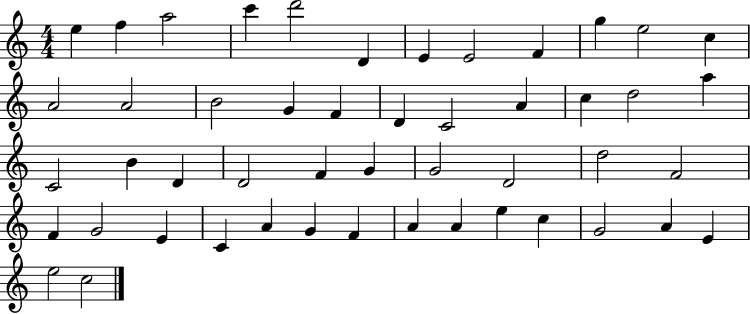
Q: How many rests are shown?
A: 0